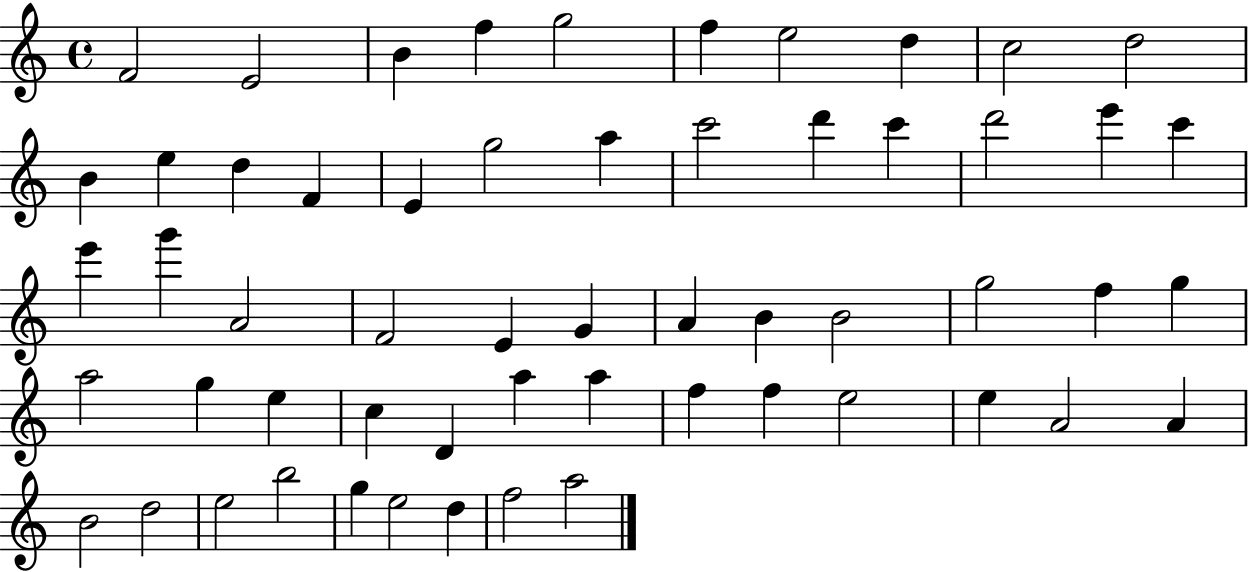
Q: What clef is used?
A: treble